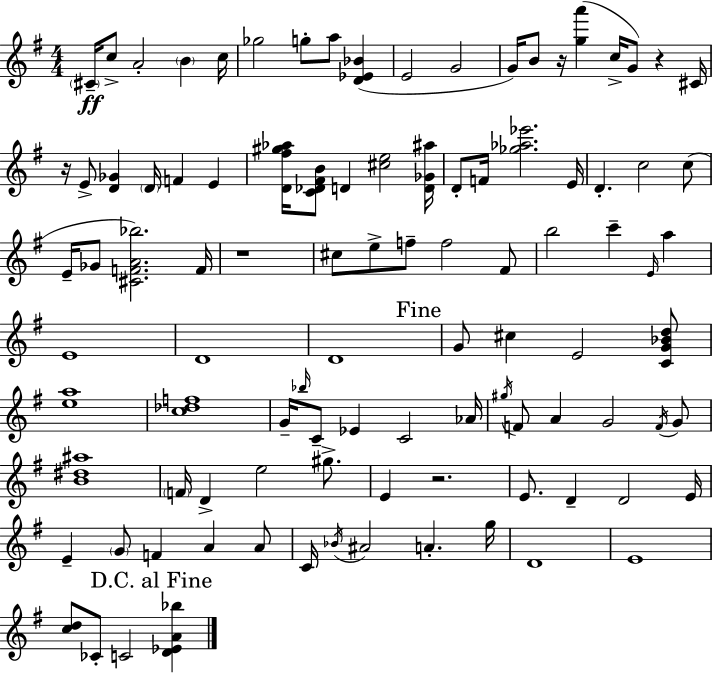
{
  \clef treble
  \numericTimeSignature
  \time 4/4
  \key g \major
  \parenthesize cis'16--\ff c''8-> a'2-. \parenthesize b'4 c''16 | ges''2 g''8-. a''8 <d' ees' bes'>4( | e'2 g'2 | g'16) b'8 r16 <g'' a'''>4( c''16-> g'8) r4 cis'16 | \break r16 e'8-> <d' ges'>4 \parenthesize d'16 f'4 e'4 | <d' fis'' gis'' aes''>16 <c' des' fis' b'>8 d'4 <cis'' e''>2 <d' ges' ais''>16 | d'8-. f'16 <ges'' aes'' ees'''>2. e'16 | d'4.-. c''2 c''8( | \break e'16-- ges'8 <cis' f' a' bes''>2.) f'16 | r1 | cis''8 e''8-> f''8-- f''2 fis'8 | b''2 c'''4-- \grace { e'16 } a''4 | \break e'1 | d'1 | d'1 | \once \override Score.RehearsalMark.break-visibility = #begin-of-line-invisible \once \override Score.RehearsalMark.self-alignment-X = #RIGHT \mark "Fine" g'8 cis''4 e'2 <c' g' bes' d''>8 | \break <e'' a''>1 | <c'' des'' f''>1 | g'16-- \grace { bes''16 } c'8-- ees'4 c'2 aes'16 | \acciaccatura { gis''16 } f'8 a'4 g'2 \acciaccatura { f'16 } g'8 | \break <b' dis'' ais''>1 | \parenthesize f'16 d'4-> e''2 gis''8.-> | e'4 r2. | e'8. d'4-- d'2 e'16 | \break e'4-- \parenthesize g'8 f'4 a'4 a'8 | c'16 \acciaccatura { bes'16 } ais'2 a'4.-. g''16 | d'1 | e'1 | \break <c'' d''>8 ces'8-. c'2 <d' ees' a' bes''>4 | \once \override Score.RehearsalMark.break-visibility = #begin-of-line-invisible \once \override Score.RehearsalMark.self-alignment-X = #RIGHT \mark "D.C. al Fine" \bar "|."
}